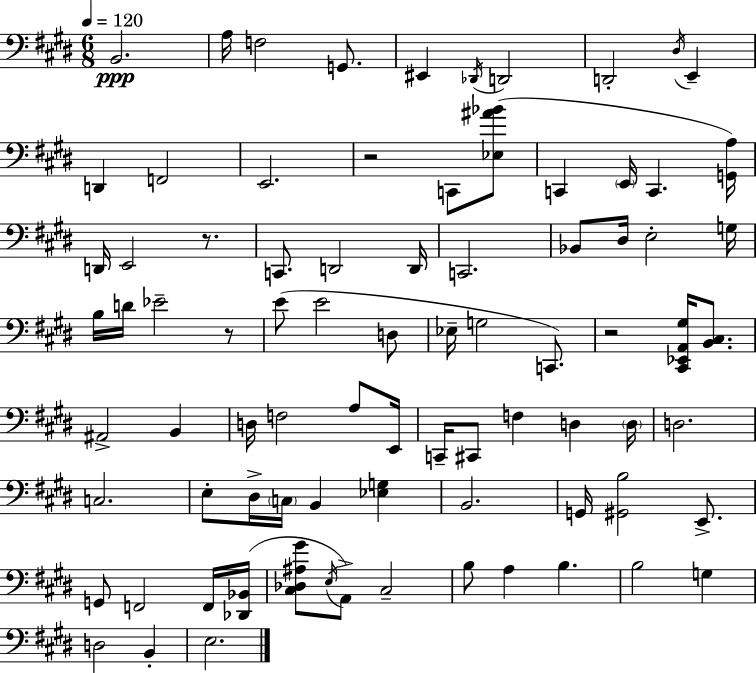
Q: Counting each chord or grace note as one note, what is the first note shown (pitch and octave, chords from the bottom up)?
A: B2